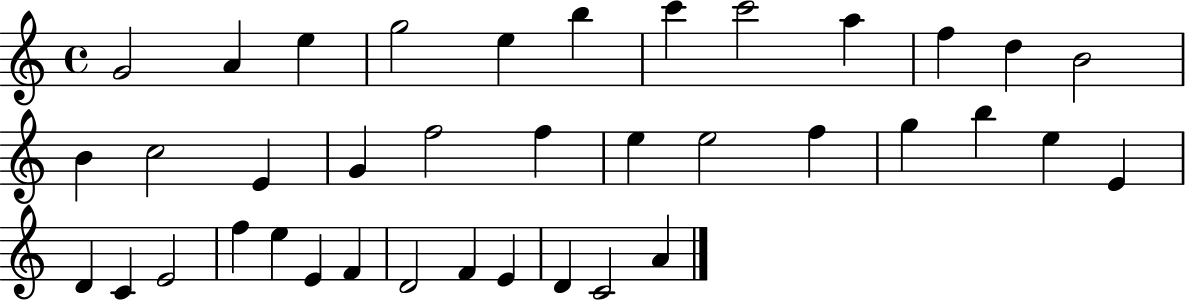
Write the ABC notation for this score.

X:1
T:
M:C
L:1/8
K:C
G4 A2 e2 | g4 e2 b2 | c'2 c'4 a2 | f2 d2 B4 |
B2 c4 E2 | G2 f4 f2 | e2 e4 f2 | g2 b2 e2 E2 |
D2 C2 E4 | f2 e2 E2 F2 | D4 F2 E2 | D2 C4 A2 |]